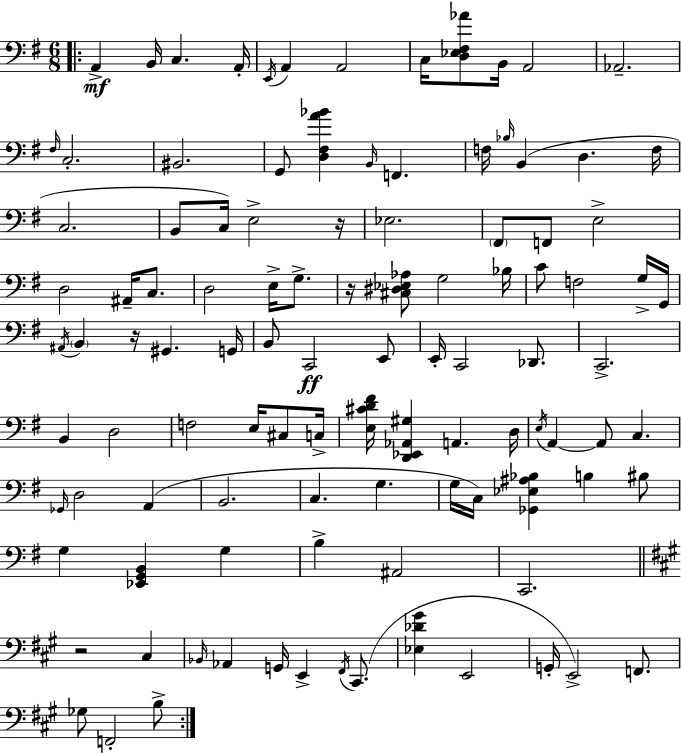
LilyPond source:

{
  \clef bass
  \numericTimeSignature
  \time 6/8
  \key g \major
  \repeat volta 2 { \bar ".|:" a,4->\mf b,16 c4. a,16-. | \acciaccatura { e,16 } a,4 a,2 | c16 <d ees fis aes'>8 b,16 a,2 | aes,2.-- | \break \grace { fis16 } c2.-. | bis,2. | g,8 <d fis a' bes'>4 \grace { b,16 } f,4. | f16 \grace { bes16 } b,4( d4. f16 | \break c2. | b,8 c16) e2-> r16 | ees2. | \parenthesize fis,8 f,8 e2-> | \break d2 ais,16-- c8. | d2 e16-> g8.-> | r16 <cis dis ees aes>8 g2 bes16 | c'8 f2 g16-> g,16 | \break \acciaccatura { ais,16 } \parenthesize b,4 r16 gis,4. g,16 | b,8 c,2\ff e,8 | e,16-. c,2 des,8. | c,2.-> | \break b,4 d2 | f2 e16 cis8 c16-> | <e cis' d' fis'>16 <d, ees, aes, gis>4 a,4. d16 | \acciaccatura { e16 } a,4~ a,8 c4. | \break \grace { ges,16 } d2 a,4( | b,2. | c4. g4. | g16 c16) <ges, ees ais bes>4 b4 bis8 | \break g4 <ees, g, b,>4 g4 | b4-> ais,2 | c,2. | \bar "||" \break \key a \major r2 cis4 | \grace { bes,16 } aes,4 g,16 e,4-> \acciaccatura { fis,16 }( cis,8. | <ees des' gis'>4 e,2 | g,16-. e,2->) f,8. | \break ges8 f,2-. b8-> | }
}